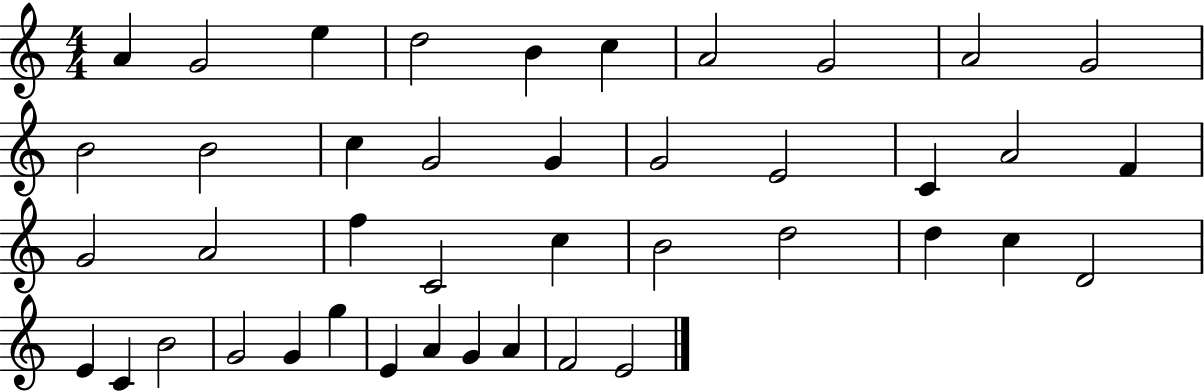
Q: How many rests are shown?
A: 0